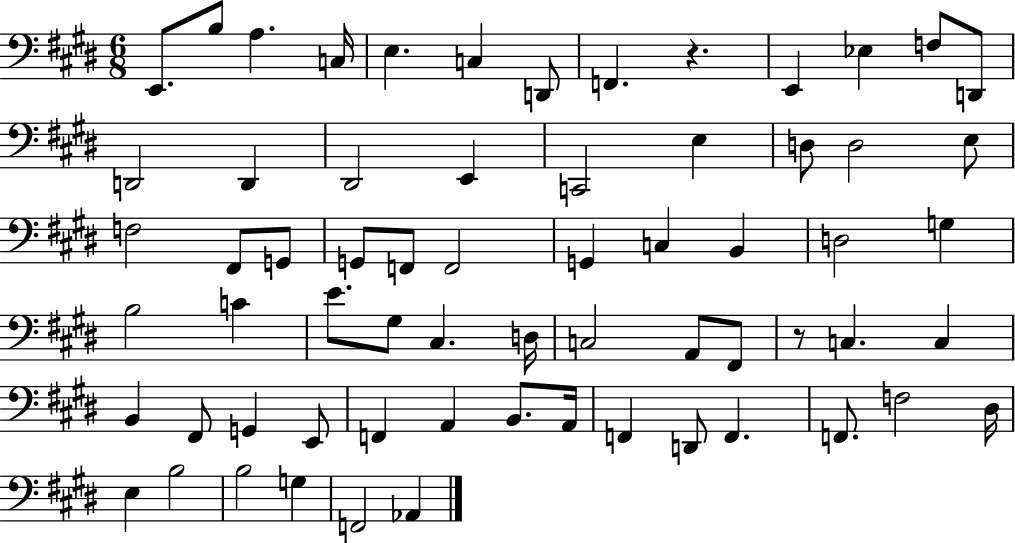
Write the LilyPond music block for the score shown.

{
  \clef bass
  \numericTimeSignature
  \time 6/8
  \key e \major
  e,8. b8 a4. c16 | e4. c4 d,8 | f,4. r4. | e,4 ees4 f8 d,8 | \break d,2 d,4 | dis,2 e,4 | c,2 e4 | d8 d2 e8 | \break f2 fis,8 g,8 | g,8 f,8 f,2 | g,4 c4 b,4 | d2 g4 | \break b2 c'4 | e'8. gis8 cis4. d16 | c2 a,8 fis,8 | r8 c4. c4 | \break b,4 fis,8 g,4 e,8 | f,4 a,4 b,8. a,16 | f,4 d,8 f,4. | f,8. f2 dis16 | \break e4 b2 | b2 g4 | f,2 aes,4 | \bar "|."
}